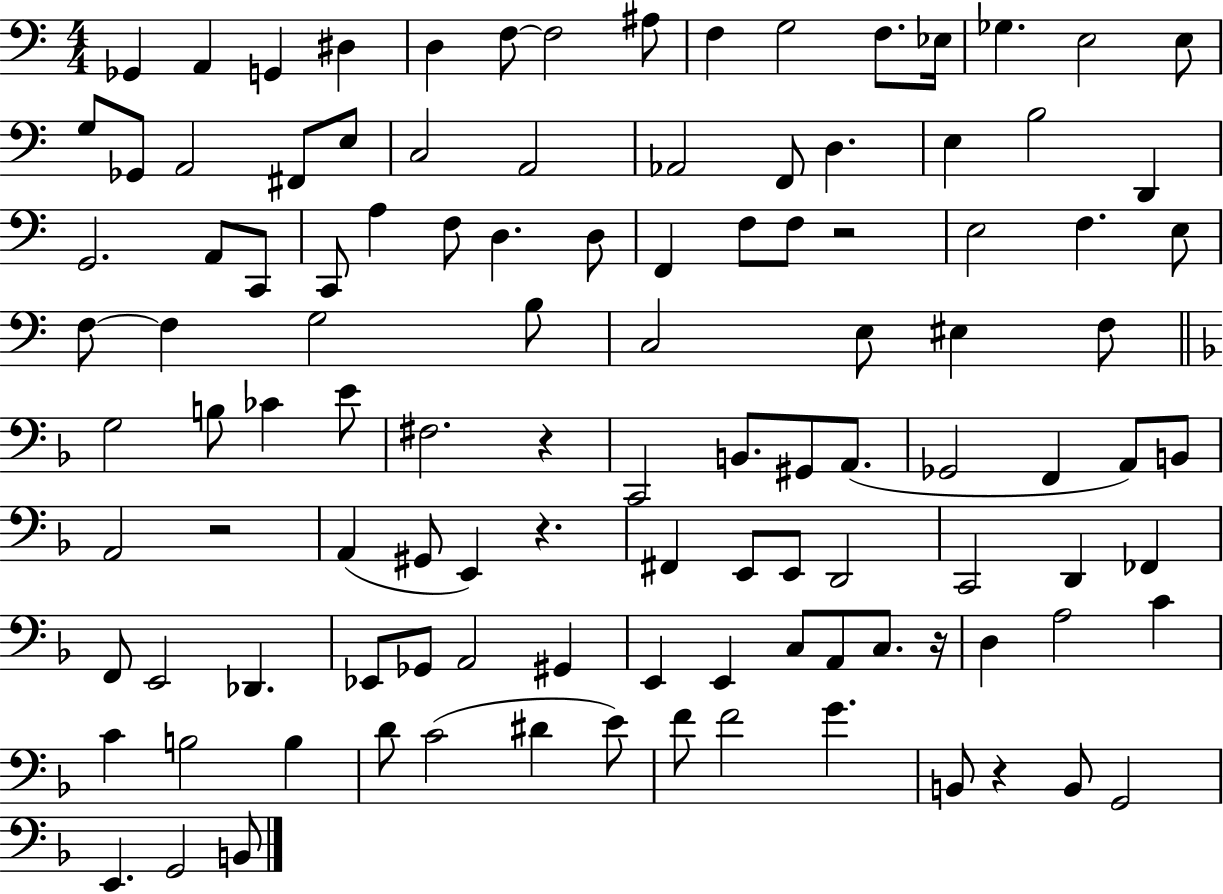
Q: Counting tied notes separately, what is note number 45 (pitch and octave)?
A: G3